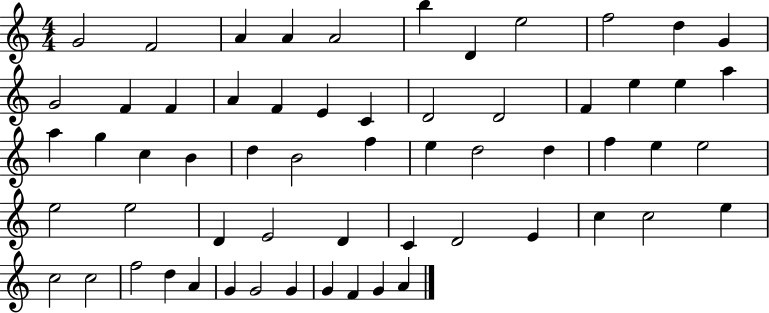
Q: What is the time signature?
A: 4/4